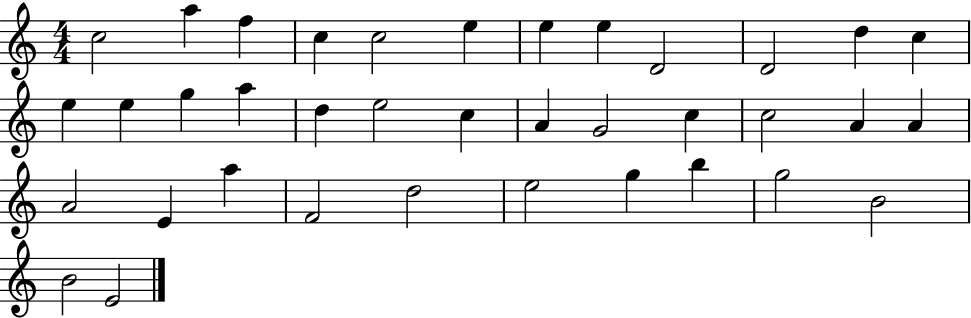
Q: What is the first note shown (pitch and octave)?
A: C5